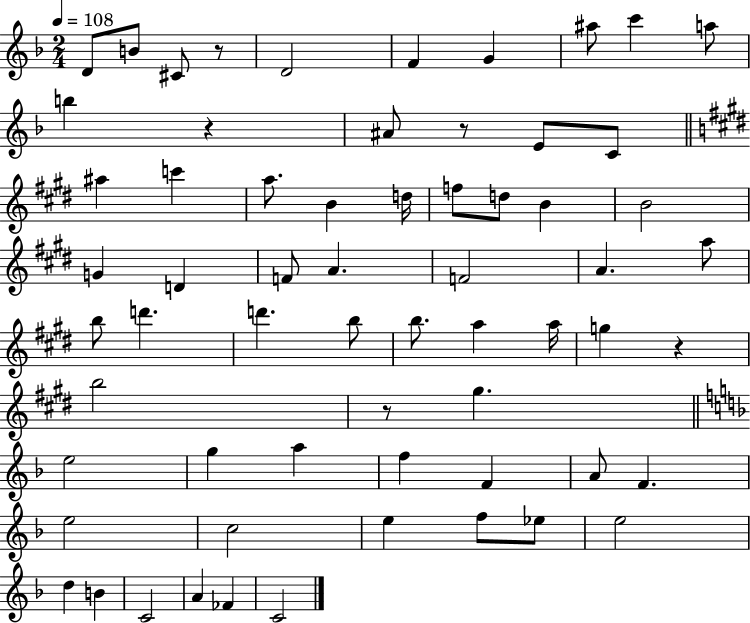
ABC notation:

X:1
T:
M:2/4
L:1/8
Q:1/4=108
K:F
D =B ^C z | D4 | F2 G2 | ^a c'2 =a |
=b2 z2 | ^A z E C ||
K:E
^a2 =c'2 | a3/2 B2 =d/2 | =f =d B2 | B4 |
=G2 =D2 | =F A3 | =F4 | A3 a |
b =d'3 | =d'3 b | b3/2 a2 a/2 | =g2 z2 |
b4 | z g3 ||
K:F
e4 | g2 a2 | f2 F2 | A F3 |
e4 | c4 | e2 f _e | e4 |
d2 =B2 | C4 | A2 _F2 | C4 |]